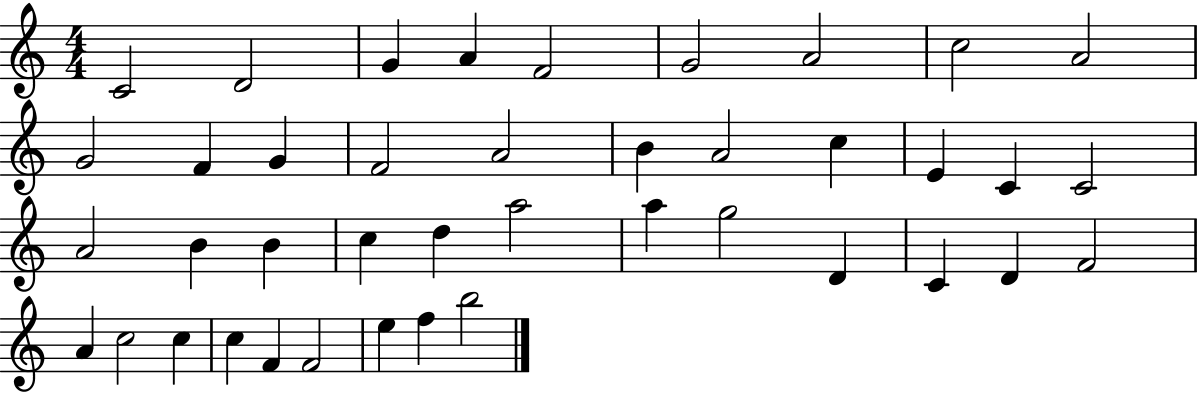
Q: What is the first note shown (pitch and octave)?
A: C4